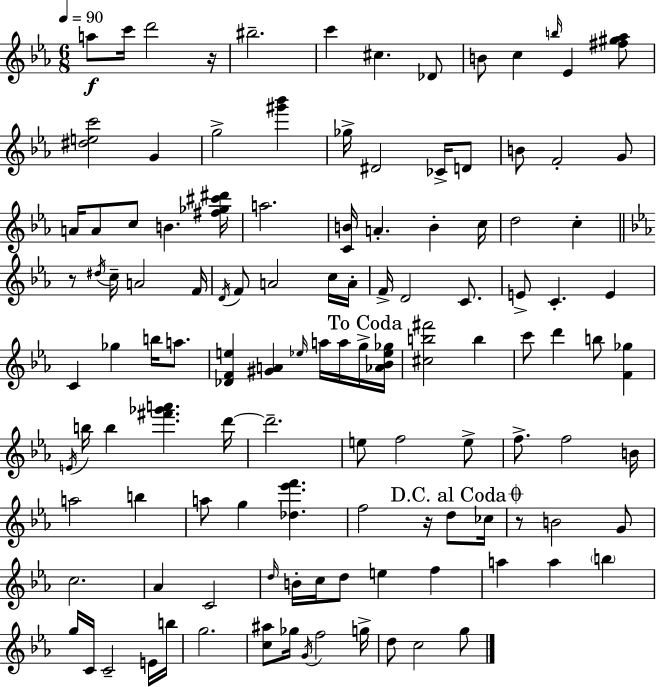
{
  \clef treble
  \numericTimeSignature
  \time 6/8
  \key c \minor
  \tempo 4 = 90
  a''8\f c'''16 d'''2 r16 | bis''2.-- | c'''4 cis''4. des'8 | b'8 c''4 \grace { b''16 } ees'4 <fis'' gis'' aes''>8 | \break <dis'' e'' c'''>2 g'4 | g''2-> <gis''' bes'''>4 | ges''16-> dis'2 ces'16-> d'8 | b'8 f'2-. g'8 | \break a'16 a'8 c''8 b'4. <fis'' ges'' cis''' dis'''>16 | a''2. | <c' b'>16 a'4.-. b'4-. c''16 | d''2 c''4-. | \break \bar "||" \break \key c \minor r8 \acciaccatura { dis''16 } c''16-- a'2 f'16 | \acciaccatura { d'16 } f'8 a'2 c''16 a'16-. | f'16-> d'2 c'8. | e'8-> c'4.-. e'4 | \break c'4 ges''4 b''16 a''8. | <des' f' e''>4 <gis' a'>4 \grace { ees''16 } a''16 a''16 g''16-> <aes' bes' ees'' ges''>16 | \once \override Score.RehearsalMark.break-visibility = #begin-of-line-invisible \once \override Score.RehearsalMark.self-alignment-X = #RIGHT \mark "To Coda" <cis'' b'' fis'''>2 b''4 | c'''8 d'''4 b''8 <f' ges''>4 | \break \acciaccatura { e'16 } b''16 b''4 <fis''' ges''' a'''>4. d'''16~ | d'''2.-- | e''8 f''2 e''8-> | f''8.-> f''2 b'16 | \break a''2 b''4 | a''8 g''4 <des'' ees''' f'''>4. | f''2 r16 d''8 ces''16 | \once \override Score.RehearsalMark.break-visibility = #begin-of-line-invisible \once \override Score.RehearsalMark.self-alignment-X = #RIGHT \mark "D.C. al Coda" <>^\markup { \musicglyph "scripts.coda" } r8 b'2 g'8 | \break c''2. | aes'4 c'2 | \grace { d''16 } b'16-. c''16 d''8 e''4 f''4 | a''4 a''4 \parenthesize b''4 | \break g''16 c'16 c'2-- e'16 b''16 | g''2. | <c'' ais''>8 ges''16 \acciaccatura { g'16 } f''2 g''16-> | d''8 c''2 g''8 | \break \bar "|."
}